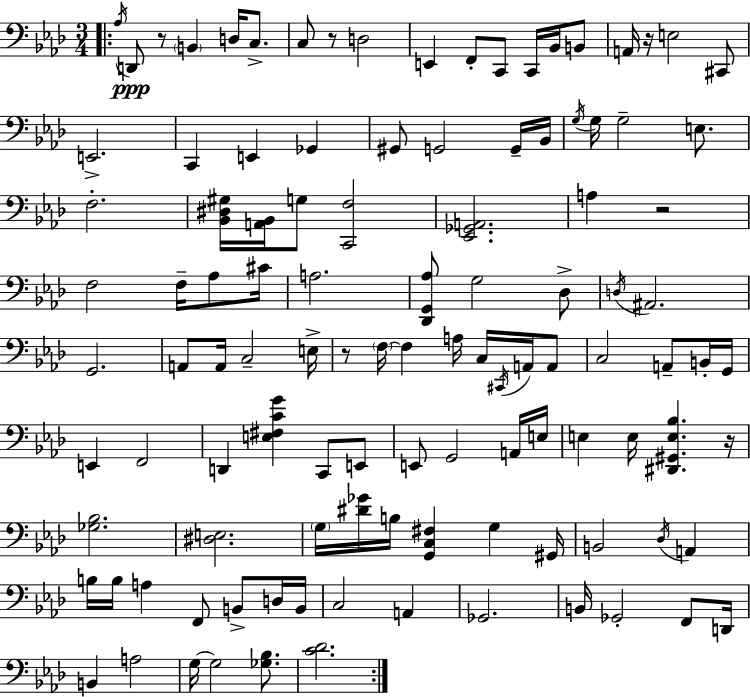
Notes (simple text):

{Ab3/s} D2/e R/e B2/q D3/s C3/e. C3/e R/e D3/h E2/q F2/e C2/e C2/s Bb2/s B2/e A2/s R/s E3/h C#2/e E2/h. C2/q E2/q Gb2/q G#2/e G2/h G2/s Bb2/s {G3/s} G3/s G3/h E3/e. F3/h. [Bb2,D#3,G#3]/s [A2,Bb2]/s G3/e [C2,F3]/h [Eb2,Gb2,A2]/h. A3/q R/h F3/h F3/s Ab3/e C#4/s A3/h. [Db2,G2,Ab3]/e G3/h Db3/e {D3/s} A#2/h. G2/h. A2/e A2/s C3/h E3/s R/e F3/s F3/q A3/s C3/s {C#2/s} A2/s A2/e C3/h A2/e B2/s G2/s E2/q F2/h D2/q [E3,F#3,C4,G4]/q C2/e E2/e E2/e G2/h A2/s E3/s E3/q E3/s [D#2,G#2,E3,Bb3]/q. R/s [Gb3,Bb3]/h. [D#3,E3]/h. G3/s [D#4,Gb4]/s B3/s [G2,C3,F#3]/q G3/q G#2/s B2/h {Db3/s} A2/q B3/s B3/s A3/q F2/e B2/e D3/s B2/s C3/h A2/q Gb2/h. B2/s Gb2/h F2/e D2/s B2/q A3/h G3/s G3/h [Gb3,Bb3]/e. [C4,Db4]/h.